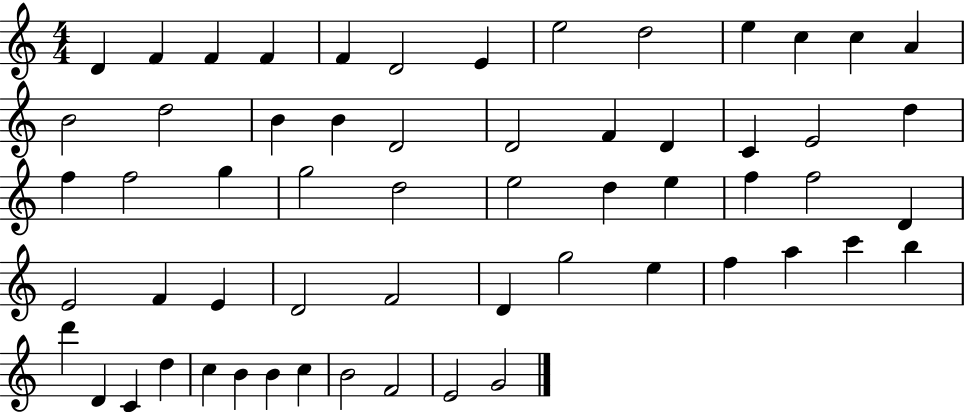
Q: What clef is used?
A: treble